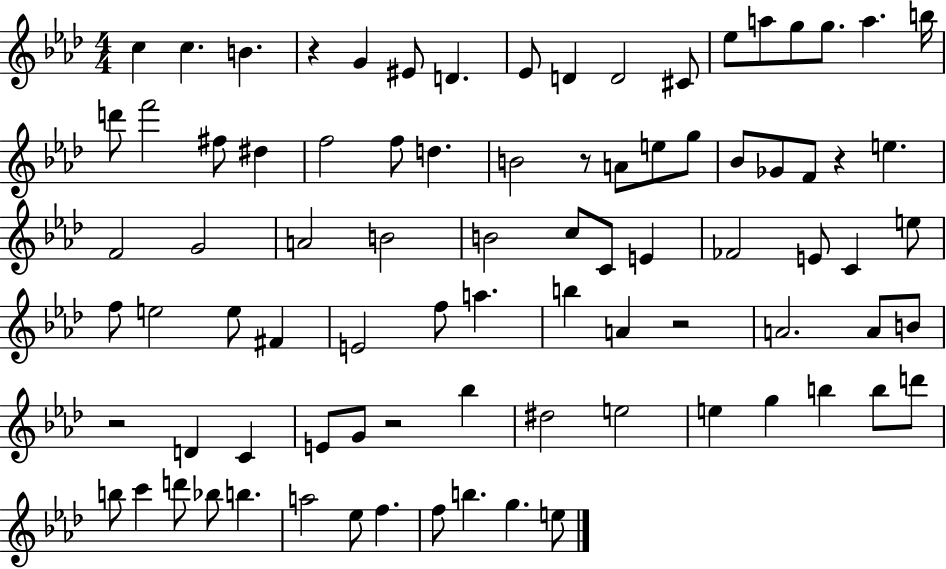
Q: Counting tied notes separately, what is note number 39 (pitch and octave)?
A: E4